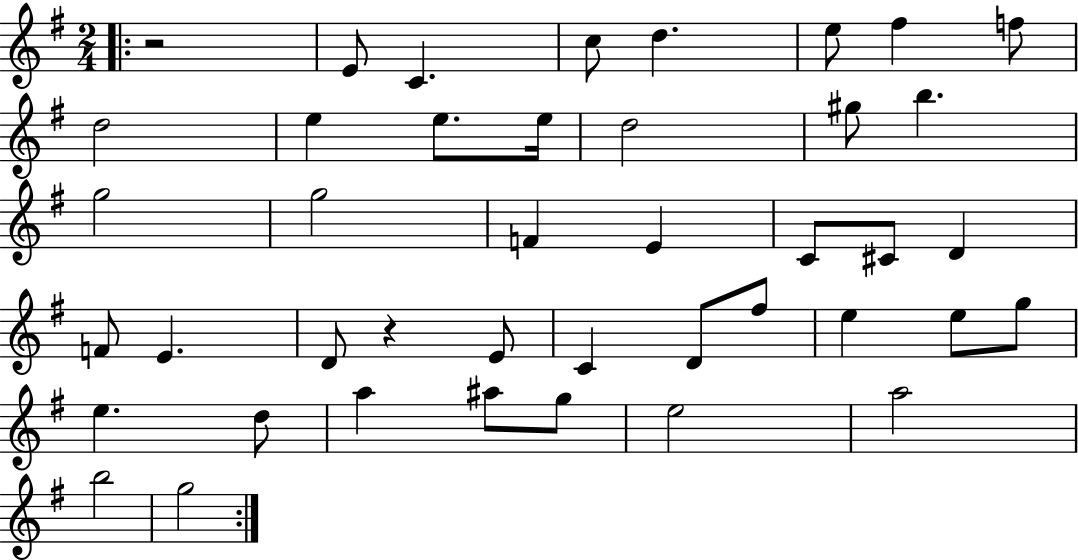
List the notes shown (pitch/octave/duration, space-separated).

R/h E4/e C4/q. C5/e D5/q. E5/e F#5/q F5/e D5/h E5/q E5/e. E5/s D5/h G#5/e B5/q. G5/h G5/h F4/q E4/q C4/e C#4/e D4/q F4/e E4/q. D4/e R/q E4/e C4/q D4/e F#5/e E5/q E5/e G5/e E5/q. D5/e A5/q A#5/e G5/e E5/h A5/h B5/h G5/h